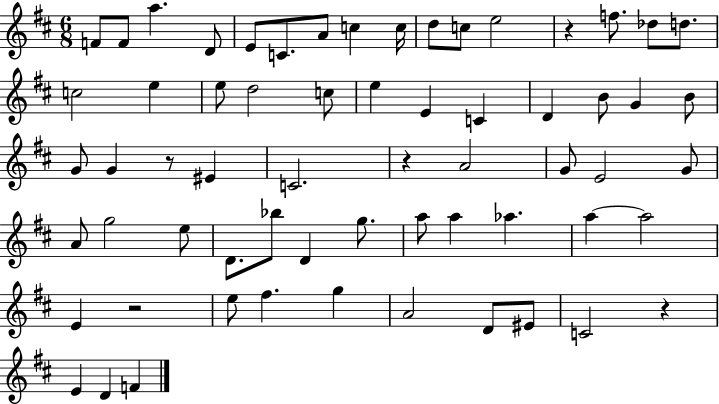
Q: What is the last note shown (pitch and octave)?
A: F4